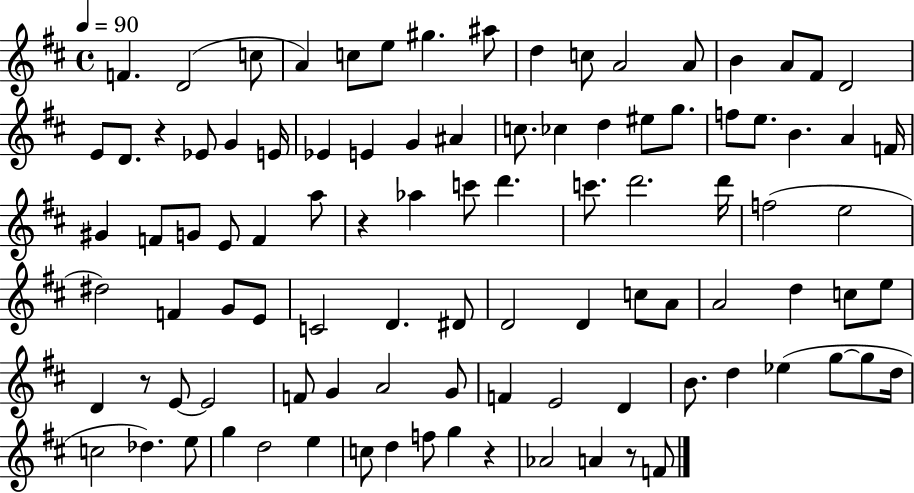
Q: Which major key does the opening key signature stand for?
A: D major